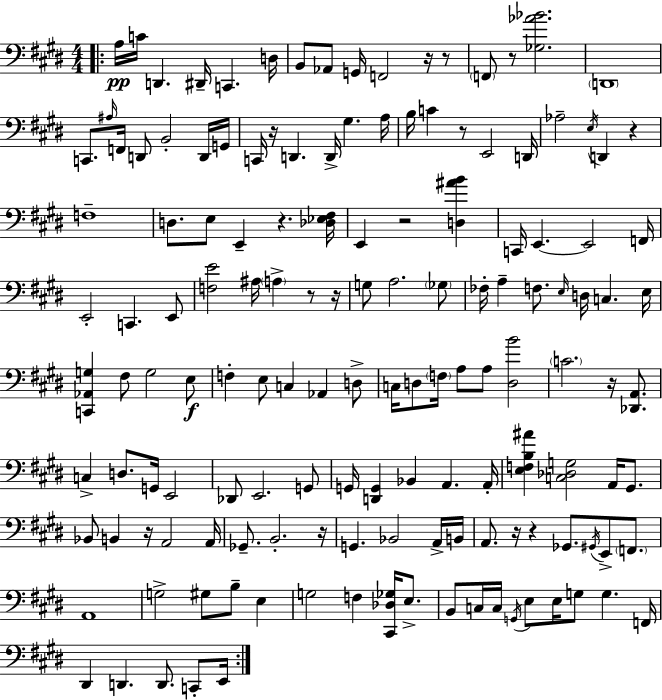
A3/s C4/s D2/q. D#2/s C2/q. D3/s B2/e Ab2/e G2/s F2/h R/s R/e F2/e R/e [Gb3,Ab4,Bb4]/h. D2/w C2/e. {A#3/s} F2/s D2/e B2/h D2/s G2/s C2/s R/s D2/q. D2/s G#3/q. A3/s B3/s C4/q R/e E2/h D2/s Ab3/h {E3/s} D2/q R/q F3/w D3/e. E3/e E2/q R/q. [Db3,Eb3,F#3]/s E2/q R/h [D3,A#4,B4]/q C2/s E2/q. E2/h F2/s E2/h C2/q. E2/e [F3,E4]/h A#3/s A3/q R/e R/s G3/e A3/h. Gb3/e Fb3/s A3/q F3/e. {E3/s} D3/s C3/q. E3/s [C2,Ab2,G3]/q F#3/e G3/h E3/e F3/q E3/e C3/q Ab2/q D3/e C3/s D3/e F3/s A3/e A3/e [D3,B4]/h C4/h. R/s [Db2,A2]/e. C3/q D3/e. G2/s E2/h Db2/e E2/h. G2/e G2/s [D2,G2]/q Bb2/q A2/q. A2/s [E3,F3,B3,A#4]/q [C3,Db3,G3]/h A2/s G#2/e. Bb2/e B2/q R/s A2/h A2/s Gb2/e. B2/h. R/s G2/q. Bb2/h A2/s B2/s A2/e. R/s R/q Gb2/e. {G#2/s} E2/e F2/e. A2/w G3/h G#3/e B3/e E3/q G3/h F3/q [C#2,Db3,Gb3]/s E3/e. B2/e C3/s C3/s {G2/s} E3/e E3/s G3/e G3/q. F2/s D#2/q D2/q. D2/e. C2/e E2/s